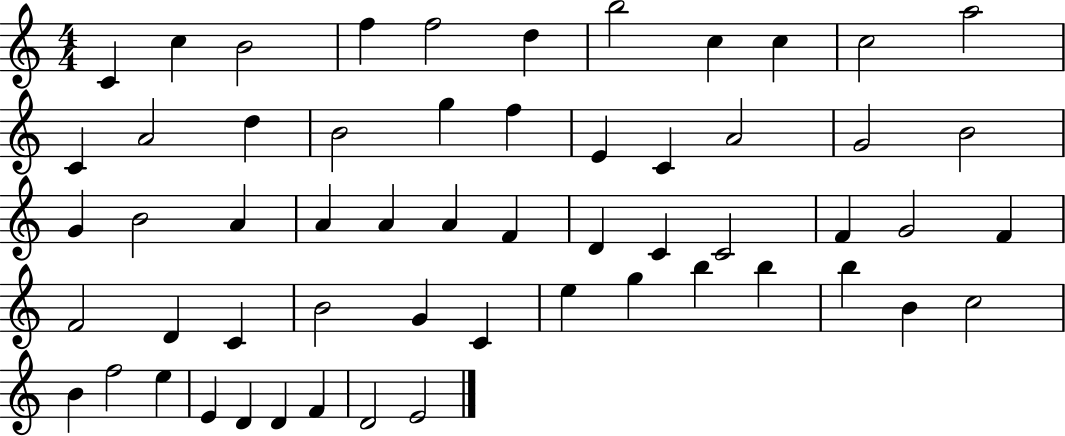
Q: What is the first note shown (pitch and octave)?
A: C4